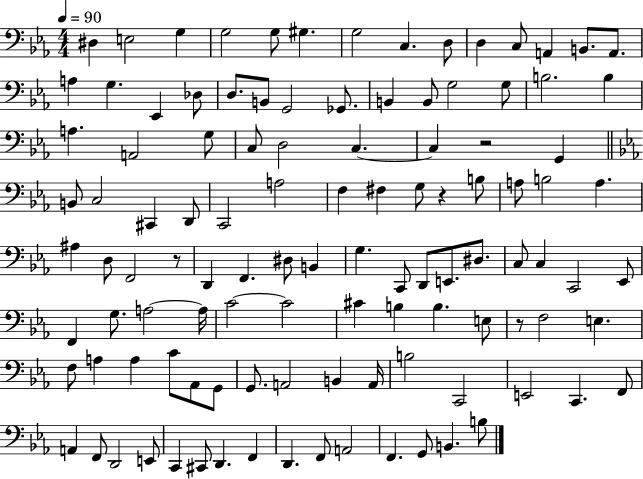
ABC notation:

X:1
T:
M:4/4
L:1/8
Q:1/4=90
K:Eb clef=bass
^D,2 =E,4 G,2 | G,4 G, ^G,3 | G,4 C,3 D, | D,2 C, =A,,2 =B,,3/2 =A,,3/2 |
=A,2 G,3 E,,2 _D, | D,3/2 =B,, G,,4 _G,,3/2 | =B,,2 =B,, G,4 G, | =B,6 =B,2 |
=A,3 =A,,4 G, | C, D,4 C,3- | C,2 z4 G,,2 ||
K:Eb clef=bass
=B,, C,4 ^C,,2 D,, | C,,4 =A,4 | F,2 ^F,2 G, z2 =B, | =A, =B,4 =A,3 |
^A,2 D, F,,4 z | D,,2 F,,3 ^D, =B,,2 | G,3 C,, D,, =E,,3/2 ^D,3/2 | C, C,2 C,,4 E,, |
F,,2 G,3/2 =A,4- =A,/2 | C4- C4 | ^C2 =B,2 =B,3 =E, | z F,4 =E,3 |
F, =A,2 =A,2 C _A,, G,, | G,,3/2 =A,,4 =B,,2 =A,,/2 | =B,4 C,,4 | =E,,4 C,,3 F,, |
=A,,2 F,, D,,4 =E,, | C,,2 ^C,, D,,3 F,,2 | D,,3 F,, =A,,4 | F,,3 G,, =B,,3 =B, |]